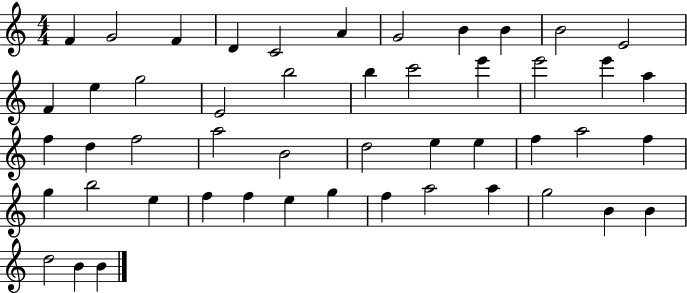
{
  \clef treble
  \numericTimeSignature
  \time 4/4
  \key c \major
  f'4 g'2 f'4 | d'4 c'2 a'4 | g'2 b'4 b'4 | b'2 e'2 | \break f'4 e''4 g''2 | e'2 b''2 | b''4 c'''2 e'''4 | e'''2 e'''4 a''4 | \break f''4 d''4 f''2 | a''2 b'2 | d''2 e''4 e''4 | f''4 a''2 f''4 | \break g''4 b''2 e''4 | f''4 f''4 e''4 g''4 | f''4 a''2 a''4 | g''2 b'4 b'4 | \break d''2 b'4 b'4 | \bar "|."
}